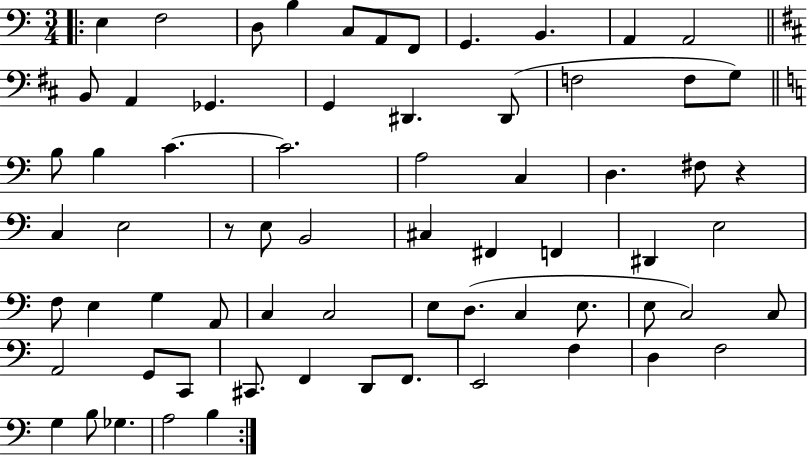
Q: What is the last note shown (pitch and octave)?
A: B3